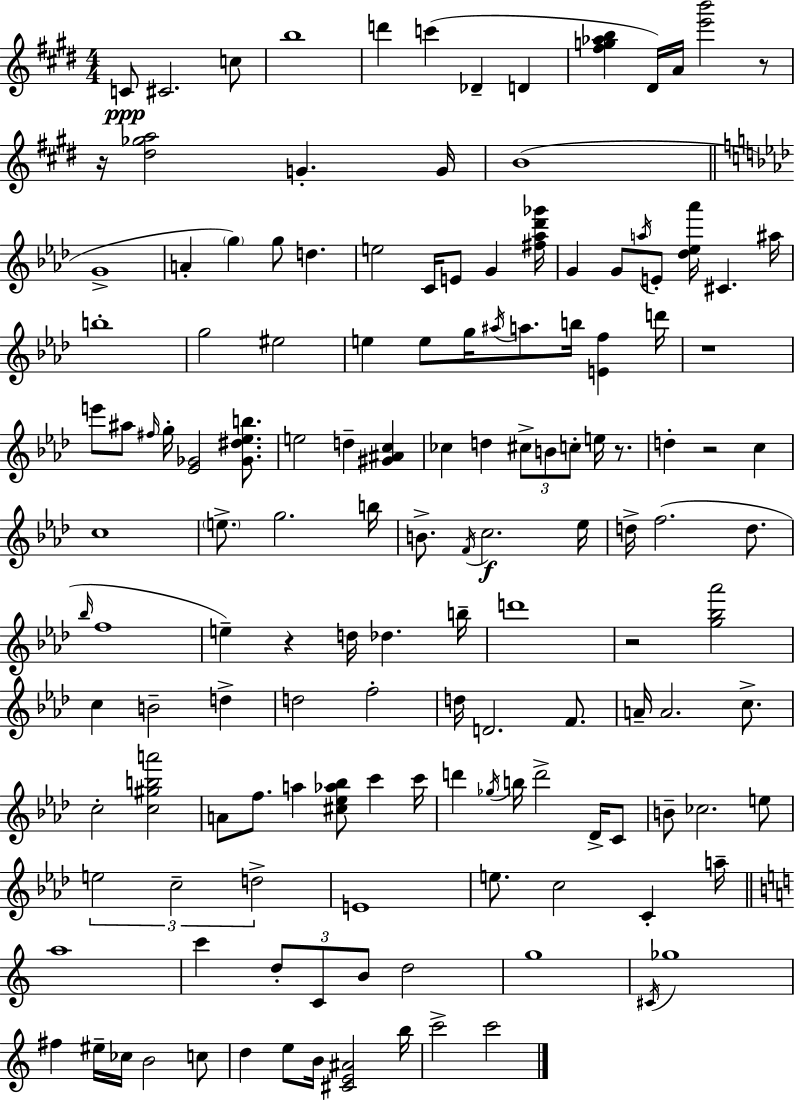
X:1
T:
M:4/4
L:1/8
K:E
!ppp!=C ^C6 =c | b8 | =d'2 (=c'2 !tenuto!_D2 =D2 | [f=g_ab]2 D/2) =A/2 [e'b']4 z |
z/2 [d_ga]4 .=G3 =G/2 | (B8 ||
K:Fm
!accent!G8 | .=A2 g2) g =d3 | =e4 C/2 =E G2 [^fad'_g']/2 | G2 G {/=a/2} .=E [d_e_a']/2 ^C3 ^a/2 |
.=b8 | g4 ^e4 | =e2 =e g/2 {/^a/2} =a3/2 =b/2 [=Ef]2 =d'/2 | z8 |
=e' ^a {^f/2} .g/2 [_E_G]4 [_G^d_e=b]3/2 | =e4 !tenuto!=d2 [^G^Ac]2 | _c2 =d2 (3!accent!^c =B .=c =e/2 z3/2 | .=d2 z4 c2 |
c8 | !accent!=e3/2 g6 =b/2 | !accent!=B3/2 {/F/2} !f!c6 e/2 | !accent!=d/2 (f6 =d3/2 |
{b/2} f8 | !tenuto!=e2) z2 =d/2 _d3 !tenuto!=b/2 | =d'8 | z4 [gba']4 |
c2 !tenuto!=B4 !accent!=d2 | =d4 .f4 | =d/2 =D6 F3/2 | !tenuto!=A/2 =A6 !accent!c3/2 |
.c4 [c^g=b=a']4 | =A f3/2 =a2 [^ce_ab] =c'2 =c'/2 | =d'2 {/_g/2} =b/2 !accent!=d'4 !accent!_D/2 C | !tenuto!=B _c6 =e |
(3=e4 !tenuto!c4 !accent!=d4 | =E8 | =e3/2 c4 .C2 !tenuto!=a/2 ||
K:Am
a8 | c'2 (3.d C B d4 | g8 | {/^C/2} _g8 |
^f2 !tenuto!^e/2 _c/2 B4 =c | d2 e B/2 [^CE^A]4 b/2 | !accent!c'4 c'4 |]